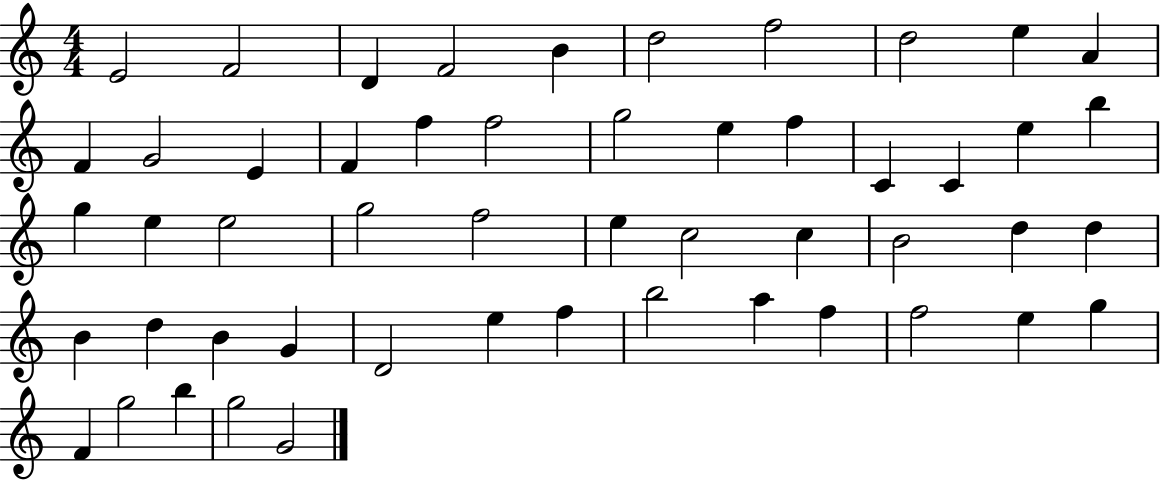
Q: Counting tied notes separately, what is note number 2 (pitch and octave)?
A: F4